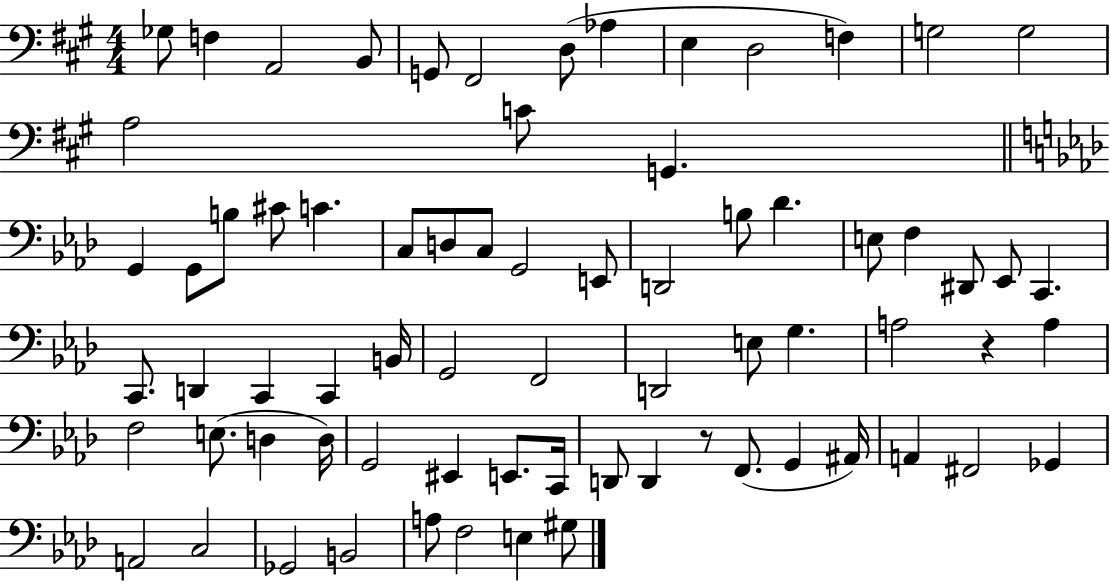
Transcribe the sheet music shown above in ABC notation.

X:1
T:
M:4/4
L:1/8
K:A clef=bass
_G, =F,2 A,,4 B,, | =G,, F,,4 (D, _A,2 | E,2 D,4 =F,2) | =G,4 =G,4 |
A,4 =C =G,,3 ||
K:Fm clef=bass
G,,2 G,, =B, ^C =C3 | C, =D, C, G,,4 =E,, | =D,,4 =B, _D3 | =E, F,2 ^D,, _E,, C,,3 |
C,,3/2 =D,,2 C,,2 C,,2 =B,,/2 | G,,4 F,,4 | =D,,4 =E, G,3 | =A,4 z2 =A,2 |
F,4 (=E,3/2 =D,2 =D,/2) | G,,4 ^E,,2 =E,,3/2 C,,/2 | =D,, =D,,2 z (F,,3/2 G,,2 ^A,,/2) | =A,,2 ^F,,4 _G,,2 |
=A,,4 C,4 | _G,,4 =B,,4 | =A, F,4 =E,2 ^G, |]